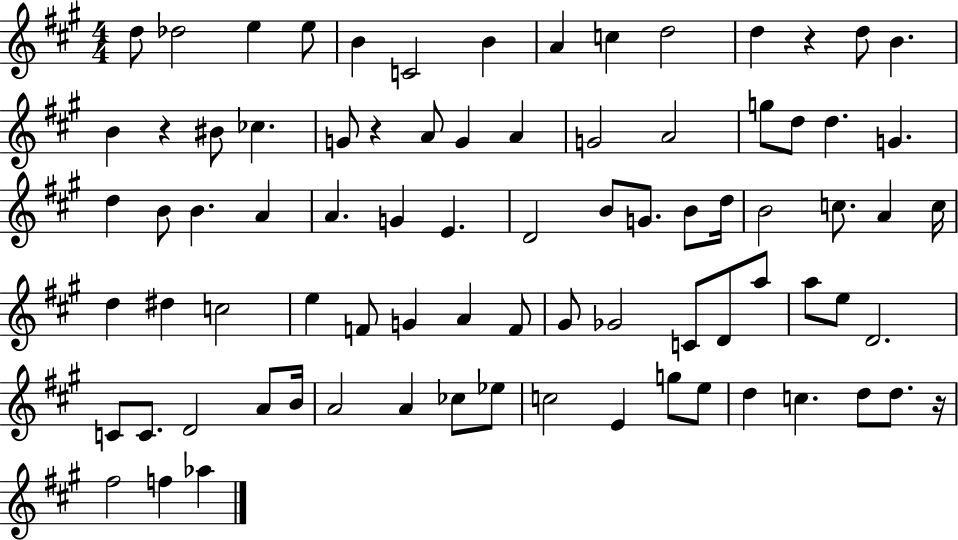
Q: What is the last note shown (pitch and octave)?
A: Ab5